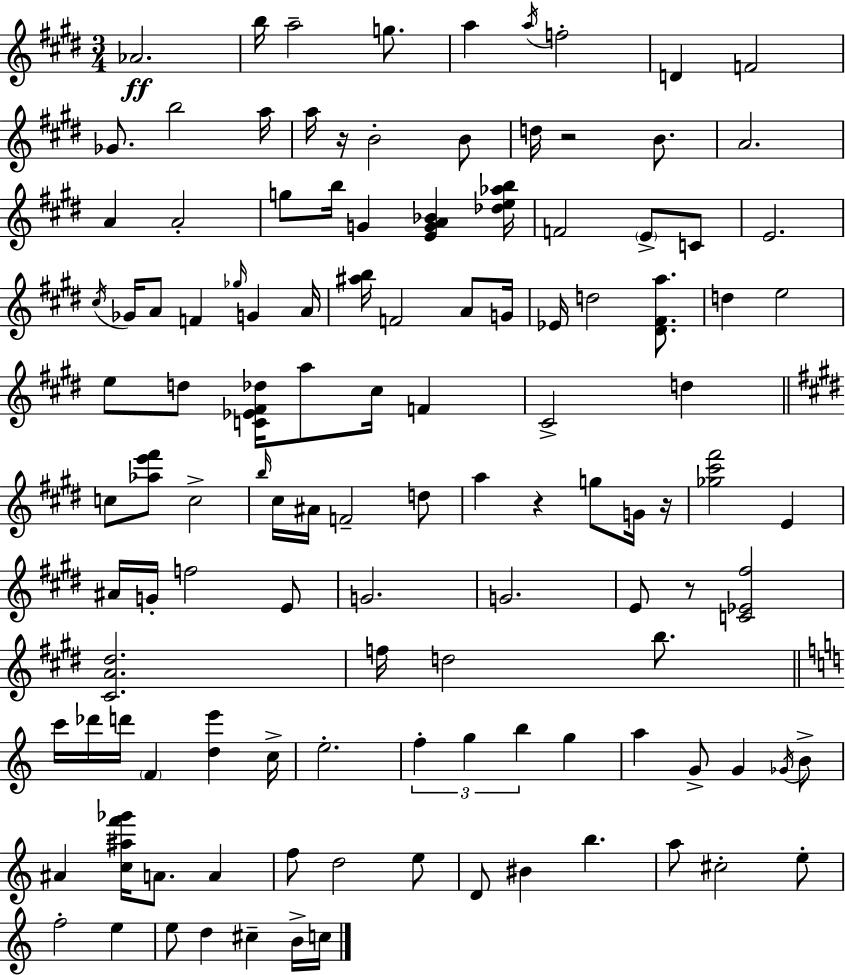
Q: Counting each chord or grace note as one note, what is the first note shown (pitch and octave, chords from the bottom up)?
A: Ab4